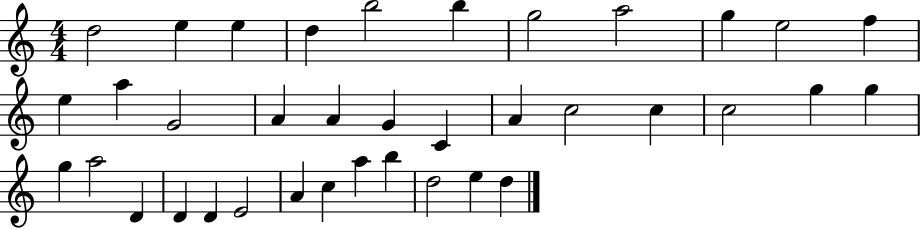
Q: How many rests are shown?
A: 0